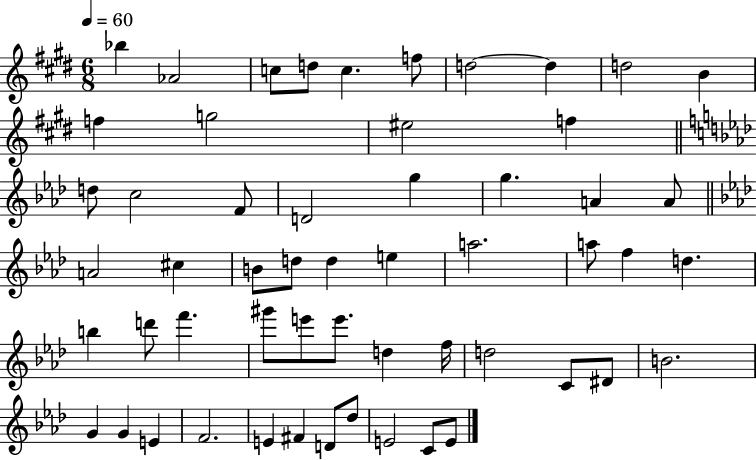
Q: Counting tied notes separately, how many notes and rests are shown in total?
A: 55